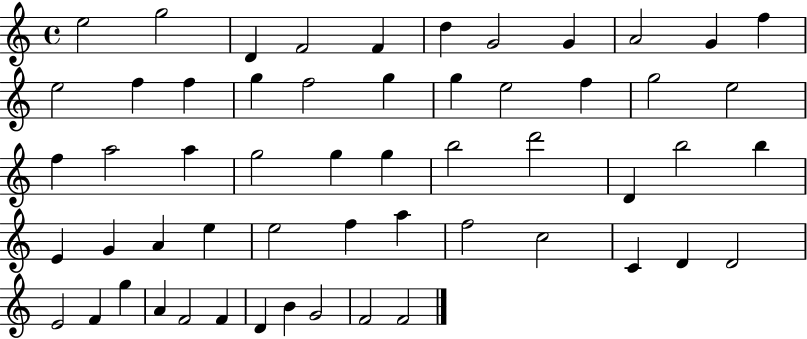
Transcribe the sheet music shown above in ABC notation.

X:1
T:
M:C
L:1/8
K:C
e4 g4 | D2 F4 F2 | d2 G4 G2 | A4 G2 f2 |
e4 f2 f2 | g2 f4 g2 | g2 e4 f2 | g4 e4 |
f2 a4 a2 | g4 g2 g2 | b4 d'4 | D2 b4 b2 |
E2 G2 A2 e2 | e4 f2 a2 | f4 c4 | C2 D2 D4 |
E4 F2 g2 | A2 F4 F2 | D2 B2 G4 | F4 F4 |]